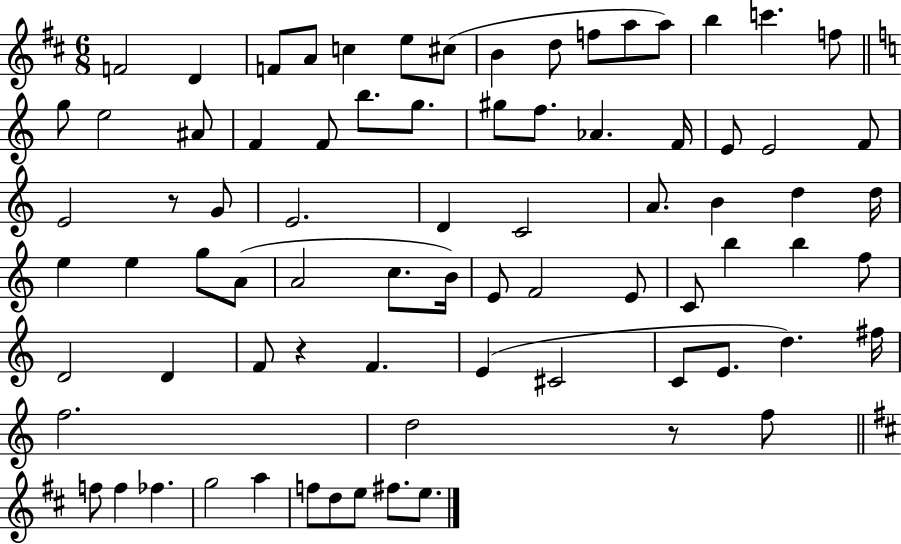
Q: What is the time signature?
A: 6/8